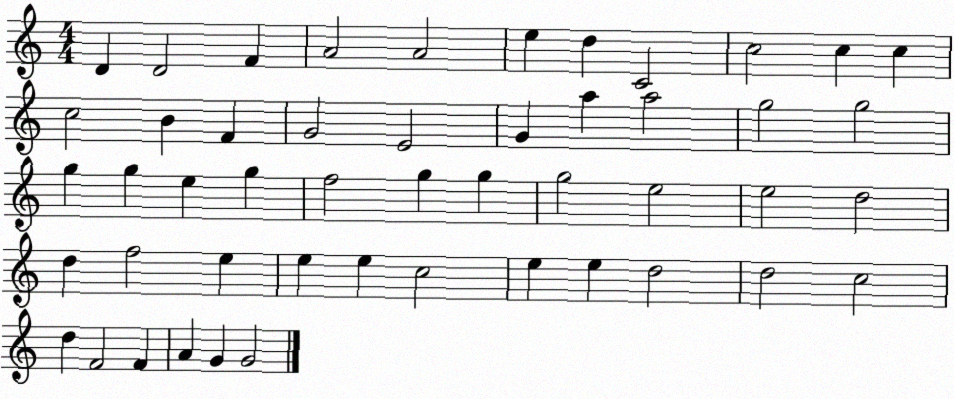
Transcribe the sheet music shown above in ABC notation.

X:1
T:
M:4/4
L:1/8
K:C
D2 D4 F2 | A4 A4 | e2 d2 C4 | c4 c2 c2 |
c4 B2 F2 | G4 E4 | G2 a2 a4 | g4 g4 |
g2 g2 e2 g2 | f4 g2 g2 | g4 e4 | e4 d4 |
d2 f4 e2 | e2 e2 c4 | e2 e2 d4 | d4 c4 |
d2 F4 F2 | A2 G2 G4 |]